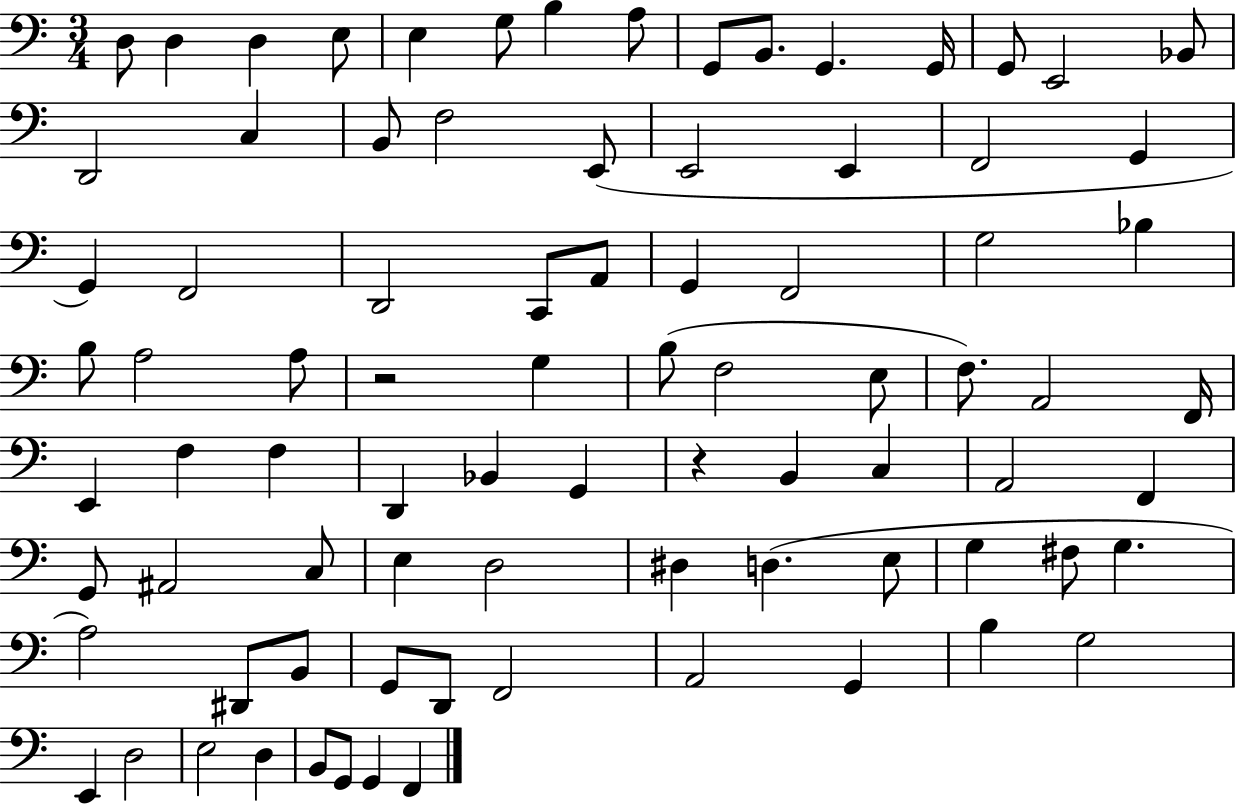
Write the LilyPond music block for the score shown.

{
  \clef bass
  \numericTimeSignature
  \time 3/4
  \key c \major
  d8 d4 d4 e8 | e4 g8 b4 a8 | g,8 b,8. g,4. g,16 | g,8 e,2 bes,8 | \break d,2 c4 | b,8 f2 e,8( | e,2 e,4 | f,2 g,4 | \break g,4) f,2 | d,2 c,8 a,8 | g,4 f,2 | g2 bes4 | \break b8 a2 a8 | r2 g4 | b8( f2 e8 | f8.) a,2 f,16 | \break e,4 f4 f4 | d,4 bes,4 g,4 | r4 b,4 c4 | a,2 f,4 | \break g,8 ais,2 c8 | e4 d2 | dis4 d4.( e8 | g4 fis8 g4. | \break a2) dis,8 b,8 | g,8 d,8 f,2 | a,2 g,4 | b4 g2 | \break e,4 d2 | e2 d4 | b,8 g,8 g,4 f,4 | \bar "|."
}